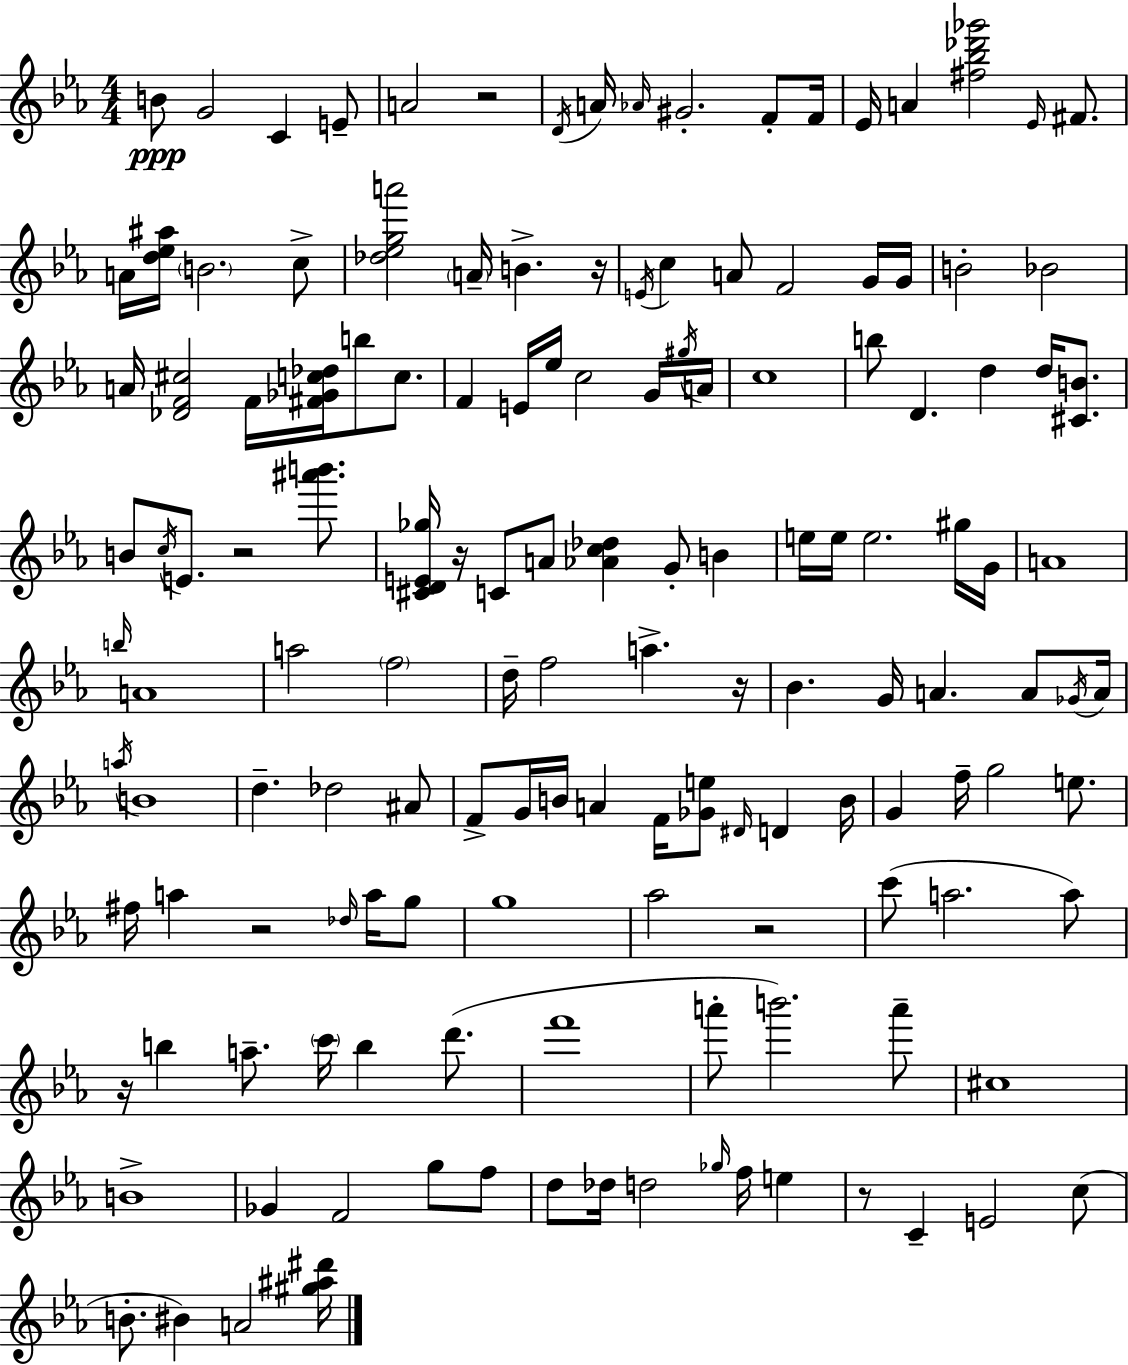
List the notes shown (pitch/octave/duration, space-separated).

B4/e G4/h C4/q E4/e A4/h R/h {D4/s} A4/s {Ab4/s} G#4/h. F4/e F4/s Eb4/s A4/q [F#5,Bb5,Db6,Gb6]/h {Eb4/s} F#4/e. A4/s [D5,Eb5,A#5]/s B4/h. C5/e [Db5,Eb5,G5,A6]/h A4/s B4/q. R/s {E4/s} C5/q A4/e F4/h G4/s G4/s B4/h Bb4/h A4/s [Db4,F4,C#5]/h F4/s [F#4,Gb4,C5,Db5]/s B5/e C5/e. F4/q E4/s Eb5/s C5/h G4/s {G#5/s} A4/s C5/w B5/e D4/q. D5/q D5/s [C#4,B4]/e. B4/e {C5/s} E4/e. R/h [A#6,B6]/e. [C#4,D4,E4,Gb5]/s R/s C4/e A4/e [Ab4,C5,Db5]/q G4/e B4/q E5/s E5/s E5/h. G#5/s G4/s A4/w {B5/s} A4/w A5/h F5/h D5/s F5/h A5/q. R/s Bb4/q. G4/s A4/q. A4/e {Gb4/s} A4/s {A5/s} B4/w D5/q. Db5/h A#4/e F4/e G4/s B4/s A4/q F4/s [Gb4,E5]/e {D#4/s} D4/q B4/s G4/q F5/s G5/h E5/e. F#5/s A5/q R/h {Db5/s} A5/s G5/e G5/w Ab5/h R/h C6/e A5/h. A5/e R/s B5/q A5/e. C6/s B5/q D6/e. F6/w A6/e B6/h. A6/e C#5/w B4/w Gb4/q F4/h G5/e F5/e D5/e Db5/s D5/h {Gb5/s} F5/s E5/q R/e C4/q E4/h C5/e B4/e. B#4/q A4/h [G#5,A#5,D#6]/s